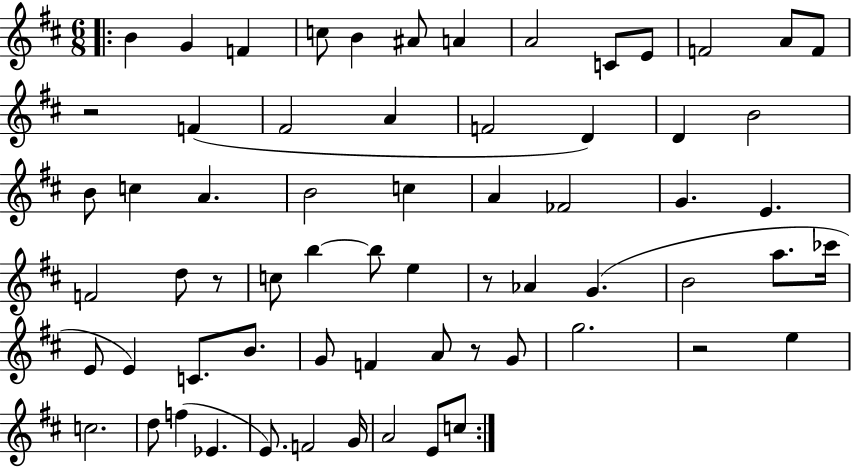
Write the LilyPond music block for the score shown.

{
  \clef treble
  \numericTimeSignature
  \time 6/8
  \key d \major
  \repeat volta 2 { \bar ".|:" b'4 g'4 f'4 | c''8 b'4 ais'8 a'4 | a'2 c'8 e'8 | f'2 a'8 f'8 | \break r2 f'4( | fis'2 a'4 | f'2 d'4) | d'4 b'2 | \break b'8 c''4 a'4. | b'2 c''4 | a'4 fes'2 | g'4. e'4. | \break f'2 d''8 r8 | c''8 b''4~ b''8 e''4 | r8 aes'4 g'4.( | b'2 a''8. ces'''16 | \break e'8 e'4) c'8. b'8. | g'8 f'4 a'8 r8 g'8 | g''2. | r2 e''4 | \break c''2. | d''8 f''4( ees'4. | e'8.) f'2 g'16 | a'2 e'8 c''8 | \break }
}